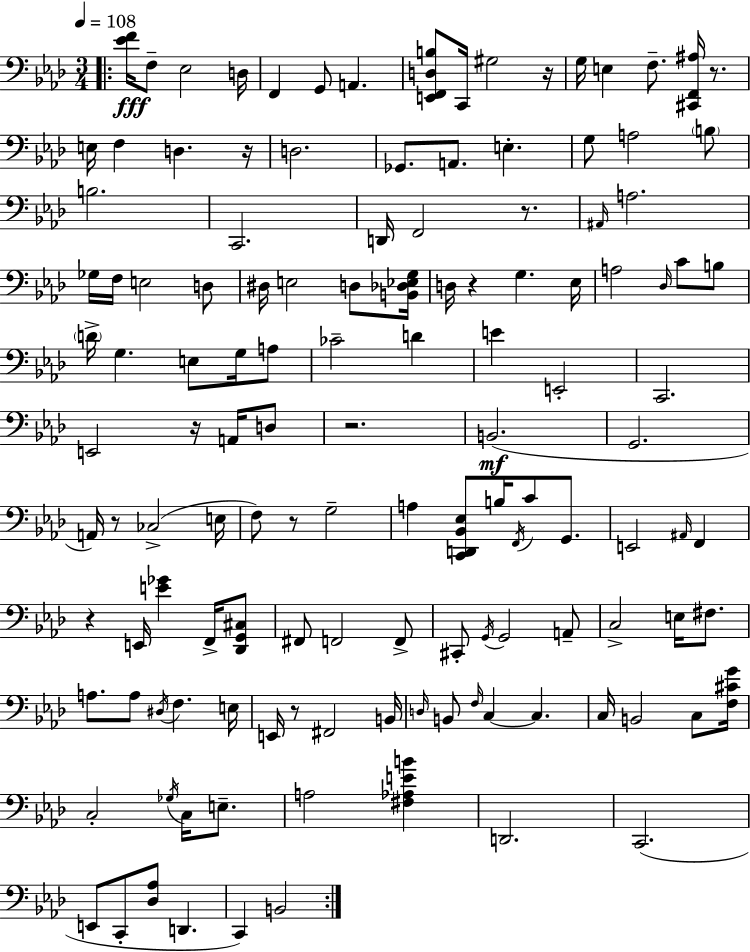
[Eb4,F4]/s F3/e Eb3/h D3/s F2/q G2/e A2/q. [E2,F2,D3,B3]/e C2/s G#3/h R/s G3/s E3/q F3/e. [C#2,F2,A#3]/s R/e. E3/s F3/q D3/q. R/s D3/h. Gb2/e. A2/e. E3/q. G3/e A3/h B3/e B3/h. C2/h. D2/s F2/h R/e. {A#2/s} A3/h. Gb3/s F3/s E3/h D3/e D#3/s E3/h D3/e [B2,Db3,Eb3,G3]/s D3/s R/q G3/q. Eb3/s A3/h {Db3/s} C4/e B3/e D4/s G3/q. E3/e G3/s A3/e Cb4/h D4/q E4/q E2/h C2/h. E2/h R/s A2/s D3/e R/h. B2/h. G2/h. A2/s R/e Cb3/h E3/s F3/e R/e G3/h A3/q [C2,D2,Bb2,Eb3]/e B3/s {F2/s} C4/e G2/e. E2/h {A#2/s} F2/q R/q E2/s [E4,Gb4]/q F2/s [Db2,G2,C#3]/e F#2/e F2/h F2/e C#2/e {G2/s} G2/h A2/e C3/h E3/s F#3/e. A3/e. A3/e {D#3/s} F3/q. E3/s E2/s R/e F#2/h B2/s {D3/s} B2/e {F3/s} C3/q C3/q. C3/s B2/h C3/e [F3,C#4,G4]/s C3/h {Gb3/s} C3/s E3/e. A3/h [F#3,Ab3,E4,B4]/q D2/h. C2/h. E2/e C2/e [Db3,Ab3]/e D2/q. C2/q B2/h